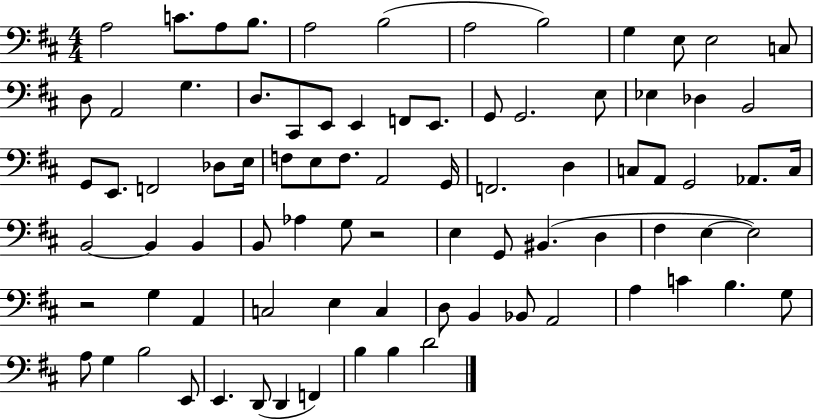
{
  \clef bass
  \numericTimeSignature
  \time 4/4
  \key d \major
  a2 c'8. a8 b8. | a2 b2( | a2 b2) | g4 e8 e2 c8 | \break d8 a,2 g4. | d8. cis,8 e,8 e,4 f,8 e,8. | g,8 g,2. e8 | ees4 des4 b,2 | \break g,8 e,8. f,2 des8 e16 | f8 e8 f8. a,2 g,16 | f,2. d4 | c8 a,8 g,2 aes,8. c16 | \break b,2~ b,4 b,4 | b,8 aes4 g8 r2 | e4 g,8 bis,4.( d4 | fis4 e4~ e2) | \break r2 g4 a,4 | c2 e4 c4 | d8 b,4 bes,8 a,2 | a4 c'4 b4. g8 | \break a8 g4 b2 e,8 | e,4. d,8( d,4 f,4) | b4 b4 d'2 | \bar "|."
}